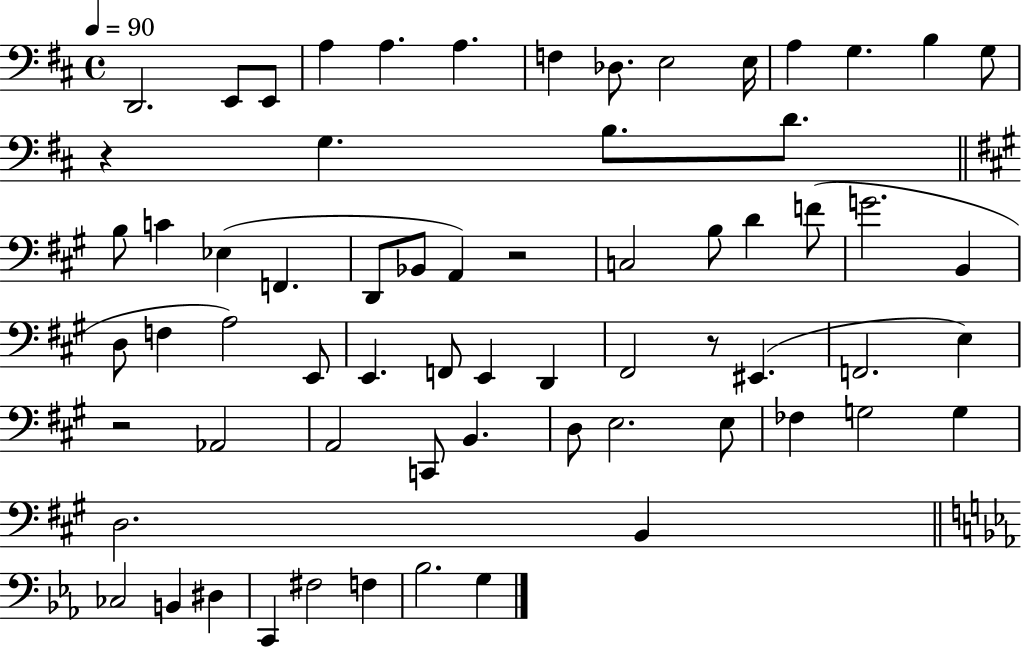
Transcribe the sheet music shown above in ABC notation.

X:1
T:
M:C
L:1/8
Q:1/4=90
K:D clef=bass
D,,6 E,, E,, | A,2 A,3 A,3 | =F,2 _D,3/2 E,4 E,/2 | A,2 G,3 B,2 G, |
z2 G,3 B,3/2 D3/2 ||
K:A clef=bass
B, =C2 (_E,2 =F,,3 | D,, _B,, A,,2) z4 | =C,4 B, D2 (=F | =G6 B,,2 |
D, =F,2 A,4) E,, | E,,3 =F,, E,,2 D,,2 | F,,4 z (^E,,3 | =F,,6 E,2) |
z4 _A,,4 | A,,4 =C,, B,,3 | D, E,6 E, | _F,2 =G,4 =G,2 |
D,6 B,,2 ||
K:Eb clef=bass
_C,4 =B,,2 ^D,2 | C,,2 ^F,4 =F,2 | B,6 G,2 |]